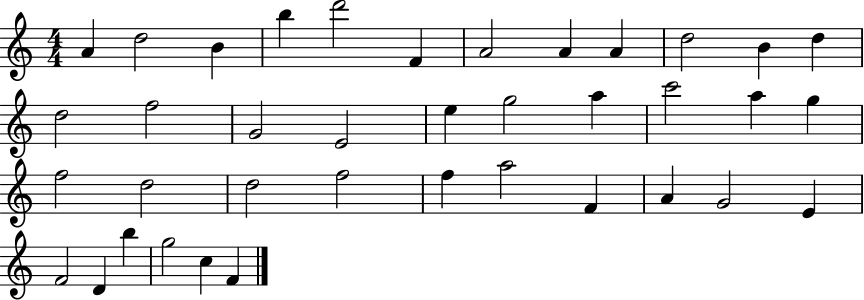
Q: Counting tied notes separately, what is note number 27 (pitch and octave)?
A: F5